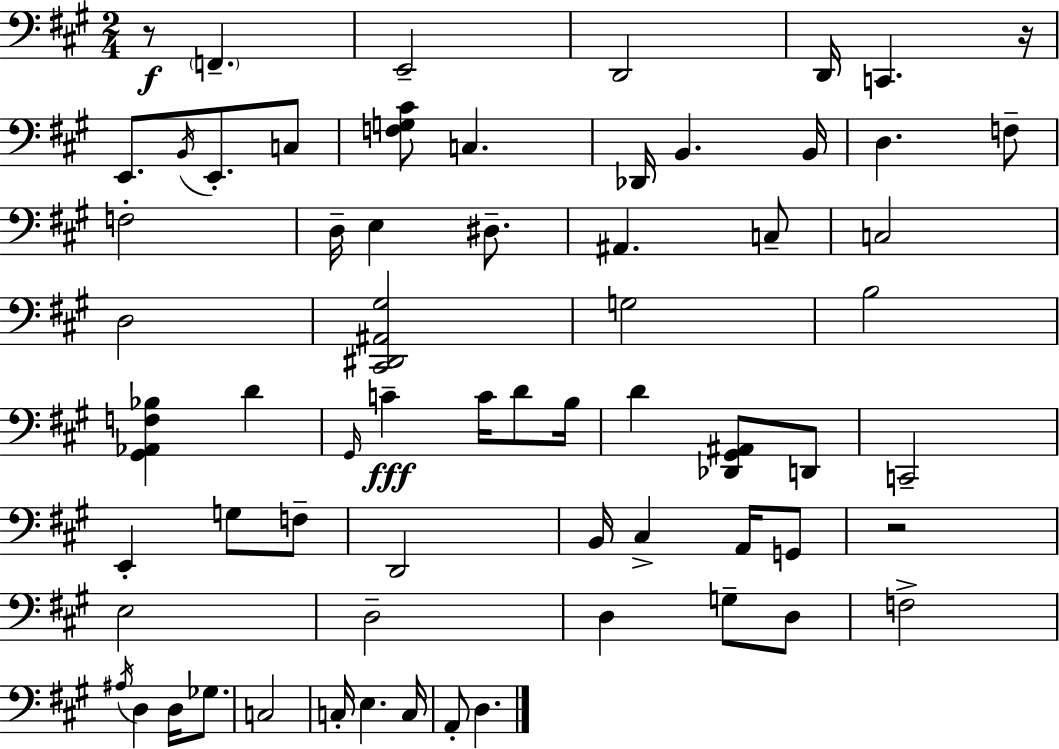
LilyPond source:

{
  \clef bass
  \numericTimeSignature
  \time 2/4
  \key a \major
  r8\f \parenthesize f,4.-- | e,2-- | d,2 | d,16 c,4. r16 | \break e,8. \acciaccatura { b,16 } e,8.-. c8 | <f g cis'>8 c4. | des,16 b,4. b,16 | d4. f8-- | \break f2-. | d16-- e4 dis8.-- | ais,4. c8-- | c2 | \break d2 | <cis, dis, ais, gis>2 | g2 | b2 | \break <gis, aes, f bes>4 d'4 | \grace { gis,16 } c'4--\fff c'16 d'8 b16 | d'4 <des, gis, ais,>8 d,8 | c,2-- | \break e,4-. g8 f8-- | d,2 | b,16 cis4-> a,16 g,8 | r2 | \break e2 | d2-- | d4 g8-- d8 | f2-> | \break \acciaccatura { ais16 } d4 d16 ges8. | c2 | c16-. e4. c16 | a,8-. d4. | \break \bar "|."
}